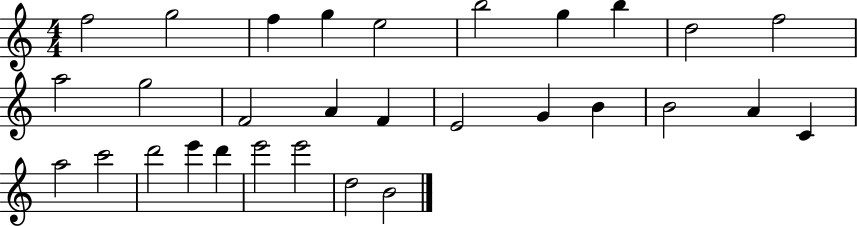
{
  \clef treble
  \numericTimeSignature
  \time 4/4
  \key c \major
  f''2 g''2 | f''4 g''4 e''2 | b''2 g''4 b''4 | d''2 f''2 | \break a''2 g''2 | f'2 a'4 f'4 | e'2 g'4 b'4 | b'2 a'4 c'4 | \break a''2 c'''2 | d'''2 e'''4 d'''4 | e'''2 e'''2 | d''2 b'2 | \break \bar "|."
}